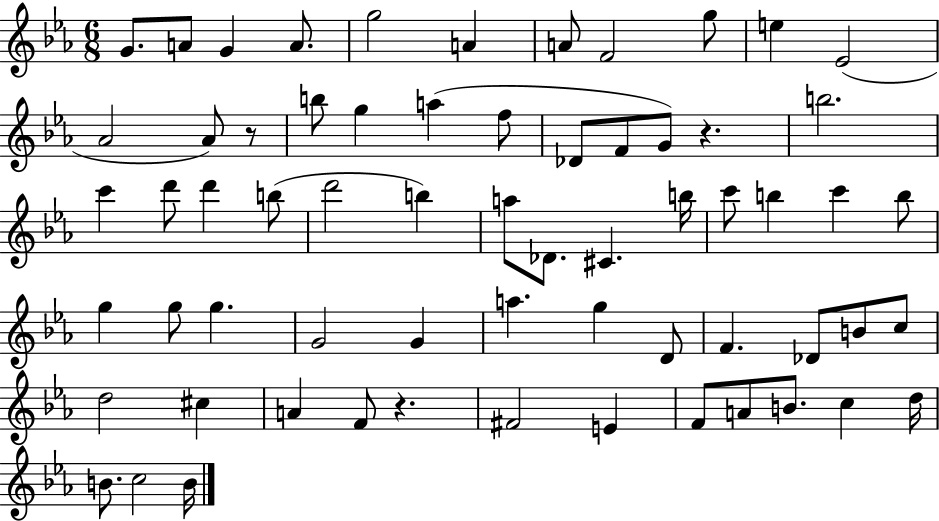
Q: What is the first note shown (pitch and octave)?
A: G4